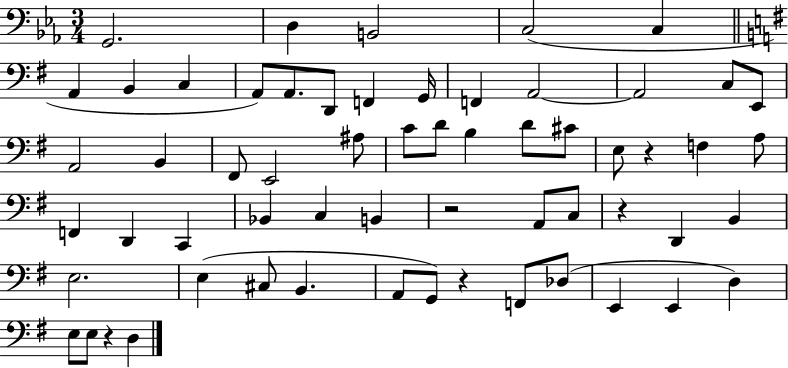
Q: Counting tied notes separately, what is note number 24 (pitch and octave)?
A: C4